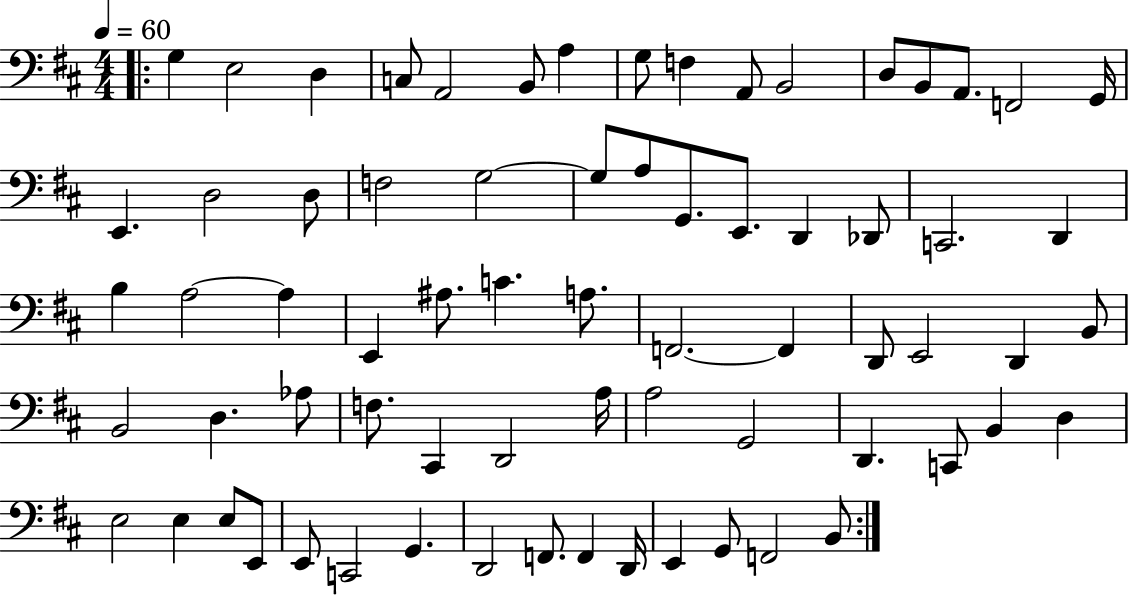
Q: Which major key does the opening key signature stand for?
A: D major